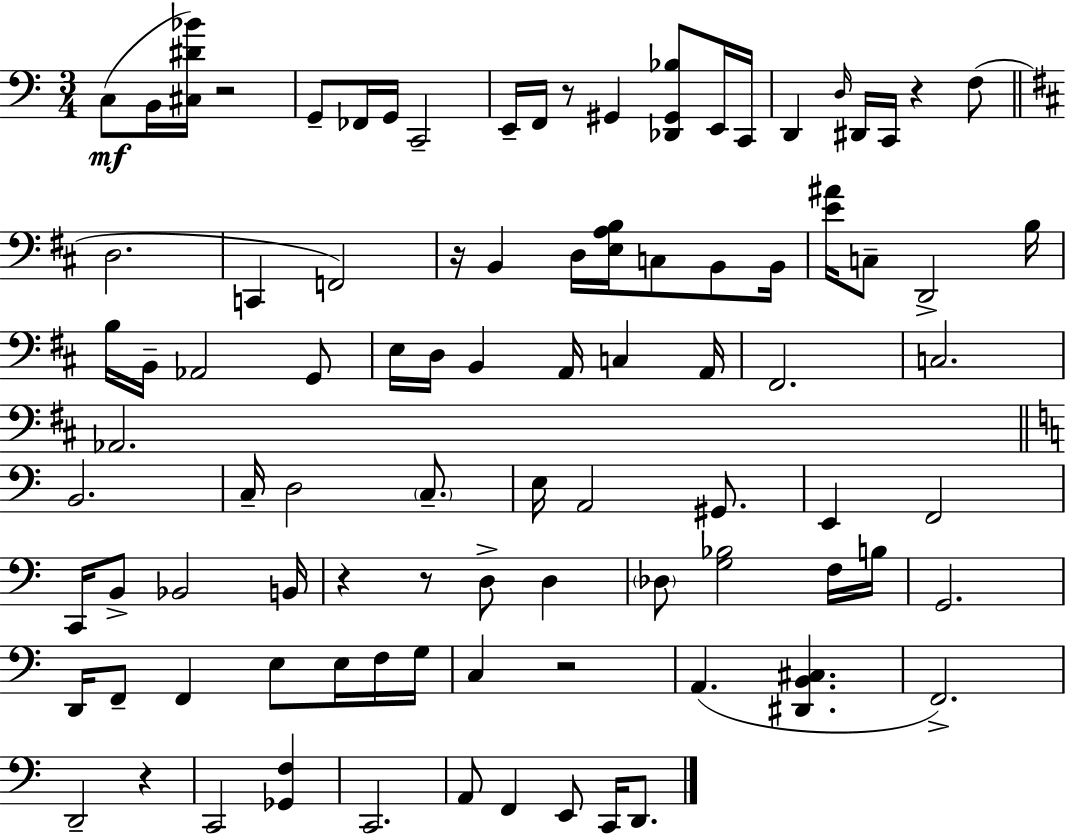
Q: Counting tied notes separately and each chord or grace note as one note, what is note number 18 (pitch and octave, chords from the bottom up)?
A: F3